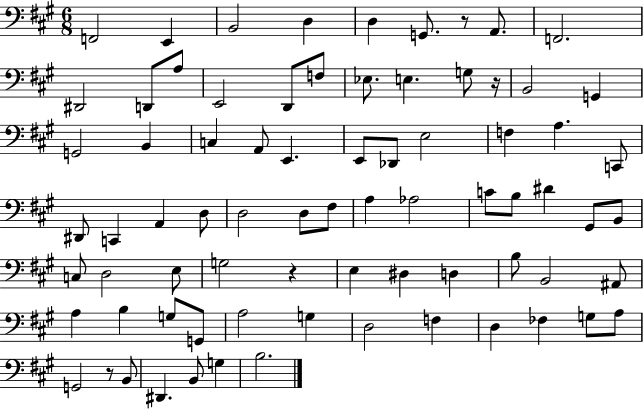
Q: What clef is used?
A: bass